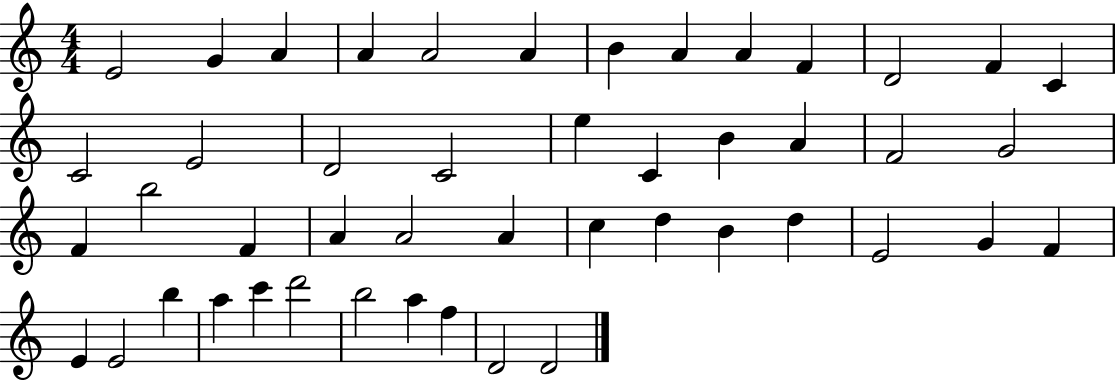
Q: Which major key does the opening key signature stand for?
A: C major